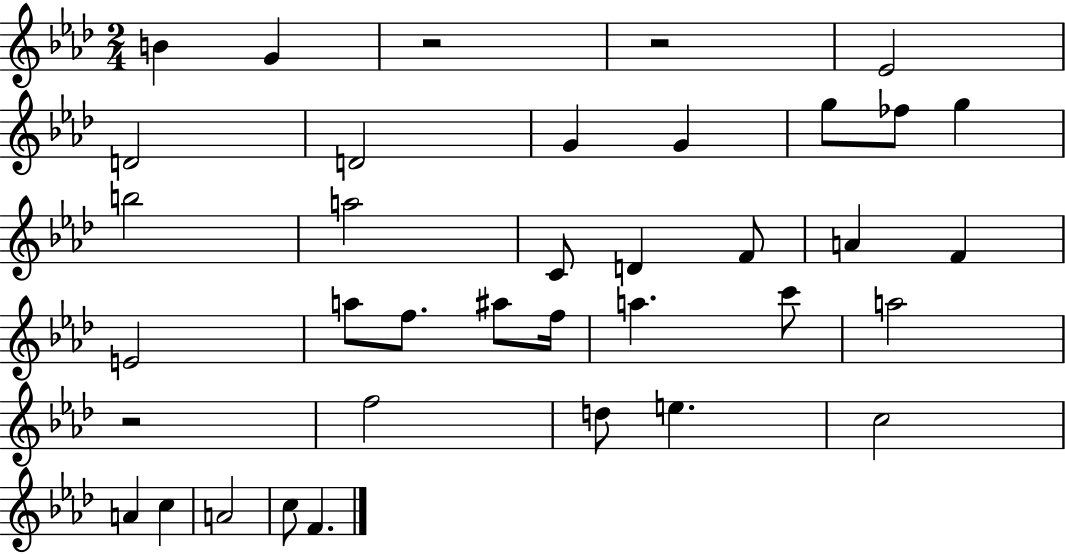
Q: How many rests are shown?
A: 3